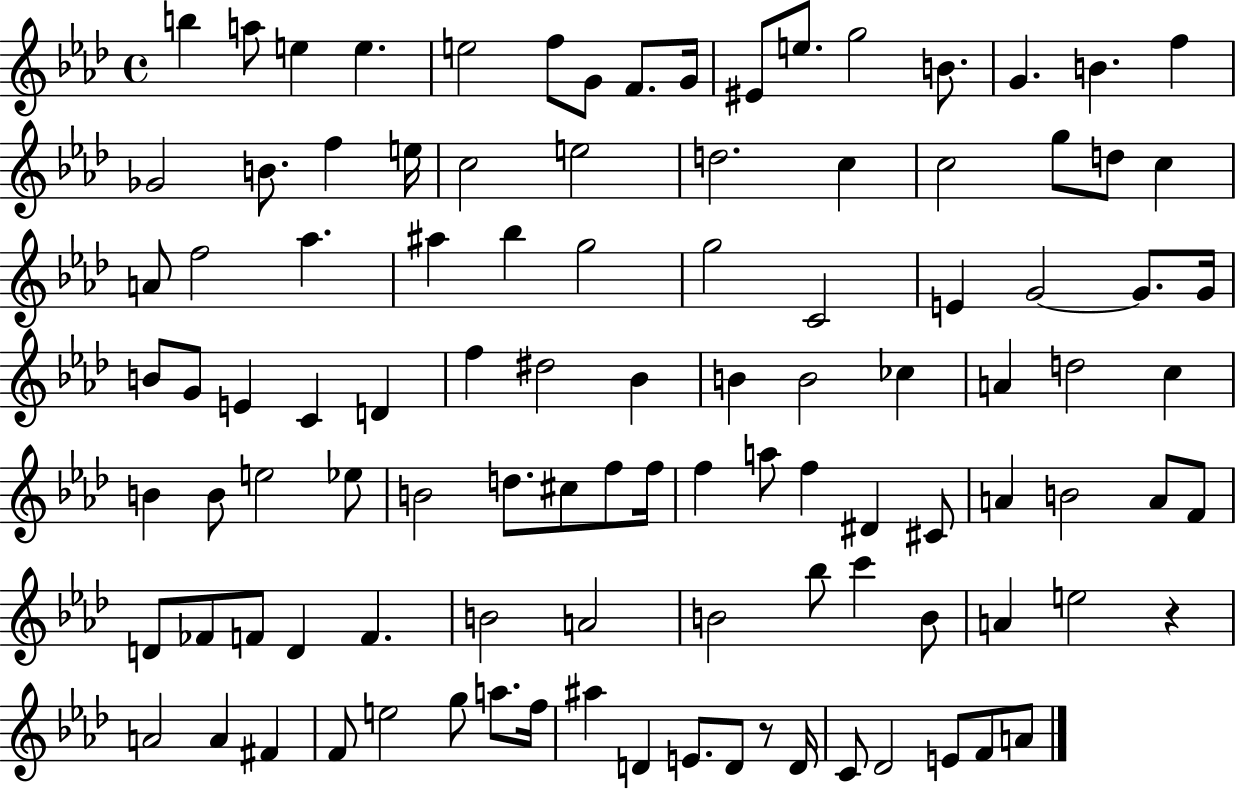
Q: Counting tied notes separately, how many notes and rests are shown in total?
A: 105